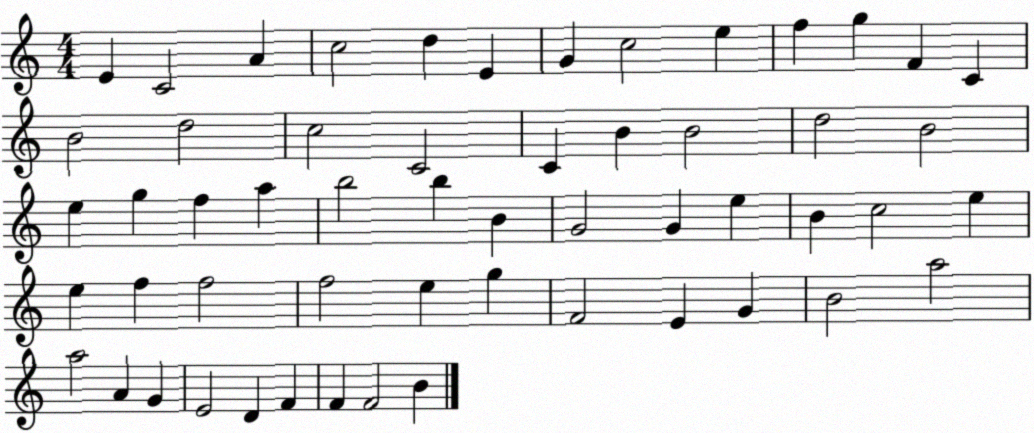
X:1
T:
M:4/4
L:1/8
K:C
E2 C4 A2 | c4 d2 E2 | G2 c4 e2 | f2 g2 F2 C2 |
B4 d4 | c4 C4 | C2 B2 B4 | d4 B4 |
e2 g2 f2 a2 | b4 b2 B2 | G4 G2 e2 | B2 c4 e2 |
e2 f2 f4 | f4 e2 g2 | F4 E2 G2 | B4 a4 |
a4 A2 G2 | E4 D2 F2 | F2 F4 B2 |]